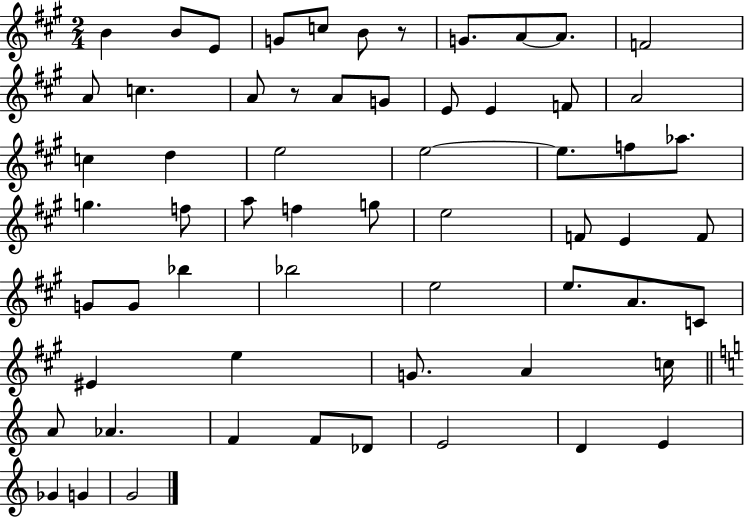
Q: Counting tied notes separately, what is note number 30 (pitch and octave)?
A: F5